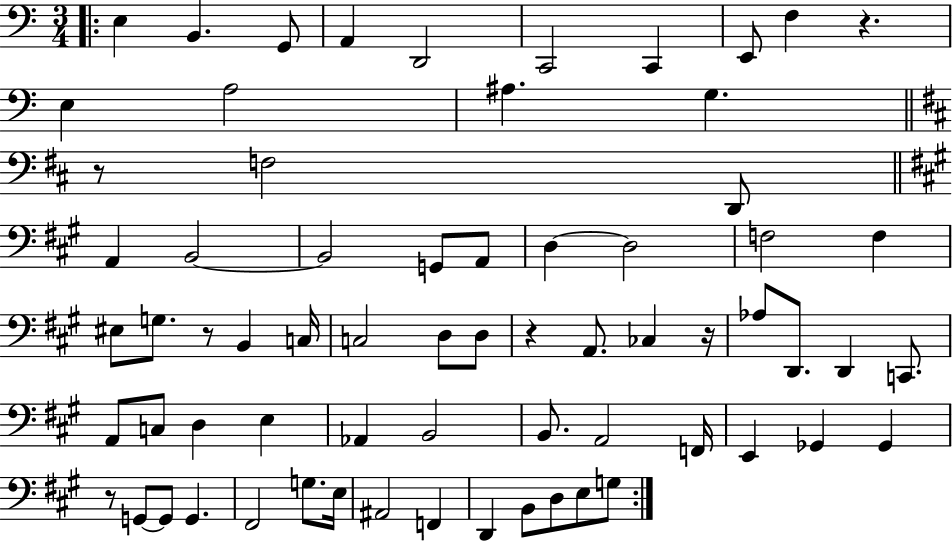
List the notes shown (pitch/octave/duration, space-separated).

E3/q B2/q. G2/e A2/q D2/h C2/h C2/q E2/e F3/q R/q. E3/q A3/h A#3/q. G3/q. R/e F3/h D2/e A2/q B2/h B2/h G2/e A2/e D3/q D3/h F3/h F3/q E#3/e G3/e. R/e B2/q C3/s C3/h D3/e D3/e R/q A2/e. Cb3/q R/s Ab3/e D2/e. D2/q C2/e. A2/e C3/e D3/q E3/q Ab2/q B2/h B2/e. A2/h F2/s E2/q Gb2/q Gb2/q R/e G2/e G2/e G2/q. F#2/h G3/e. E3/s A#2/h F2/q D2/q B2/e D3/e E3/e G3/e